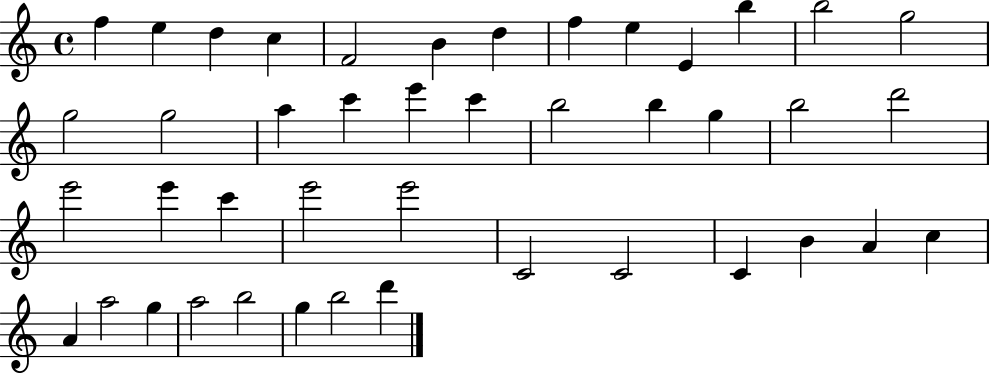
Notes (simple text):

F5/q E5/q D5/q C5/q F4/h B4/q D5/q F5/q E5/q E4/q B5/q B5/h G5/h G5/h G5/h A5/q C6/q E6/q C6/q B5/h B5/q G5/q B5/h D6/h E6/h E6/q C6/q E6/h E6/h C4/h C4/h C4/q B4/q A4/q C5/q A4/q A5/h G5/q A5/h B5/h G5/q B5/h D6/q